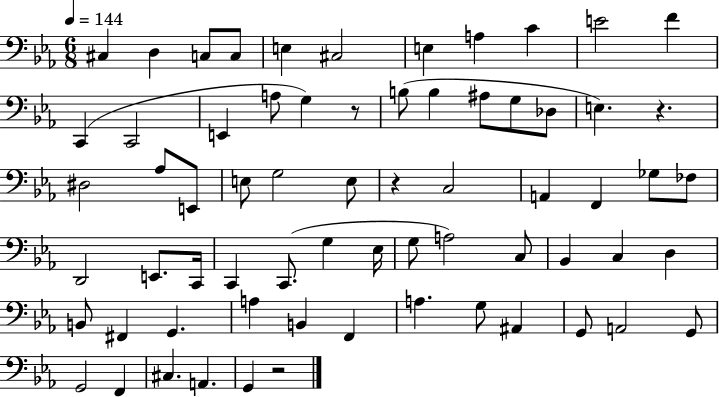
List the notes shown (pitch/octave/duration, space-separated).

C#3/q D3/q C3/e C3/e E3/q C#3/h E3/q A3/q C4/q E4/h F4/q C2/q C2/h E2/q A3/e G3/q R/e B3/e B3/q A#3/e G3/e Db3/e E3/q. R/q. D#3/h Ab3/e E2/e E3/e G3/h E3/e R/q C3/h A2/q F2/q Gb3/e Fb3/e D2/h E2/e. C2/s C2/q C2/e. G3/q Eb3/s G3/e A3/h C3/e Bb2/q C3/q D3/q B2/e F#2/q G2/q. A3/q B2/q F2/q A3/q. G3/e A#2/q G2/e A2/h G2/e G2/h F2/q C#3/q. A2/q. G2/q R/h